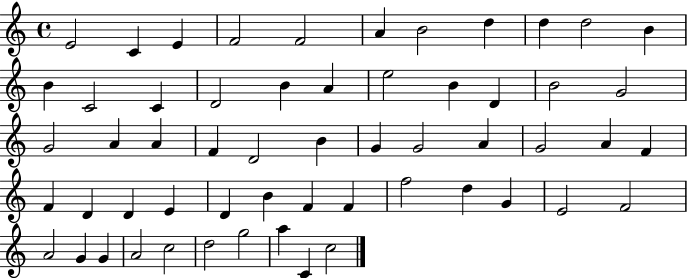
X:1
T:
M:C
L:1/8
K:C
E4 C2 E2 | F4 F4 | A2 B4 d2 | d2 d4 B2 |
B2 C4 C2 | D4 B2 A2 | e4 B2 D2 | B4 G4 |
G4 A2 A2 | F2 D4 B2 | G2 G4 A2 | G4 A2 F2 |
F2 D2 D2 E2 | D2 B2 F2 F2 | f4 d2 G2 | E4 F4 |
A4 G2 G2 | A4 c4 | d4 g4 | a2 C2 c4 |]